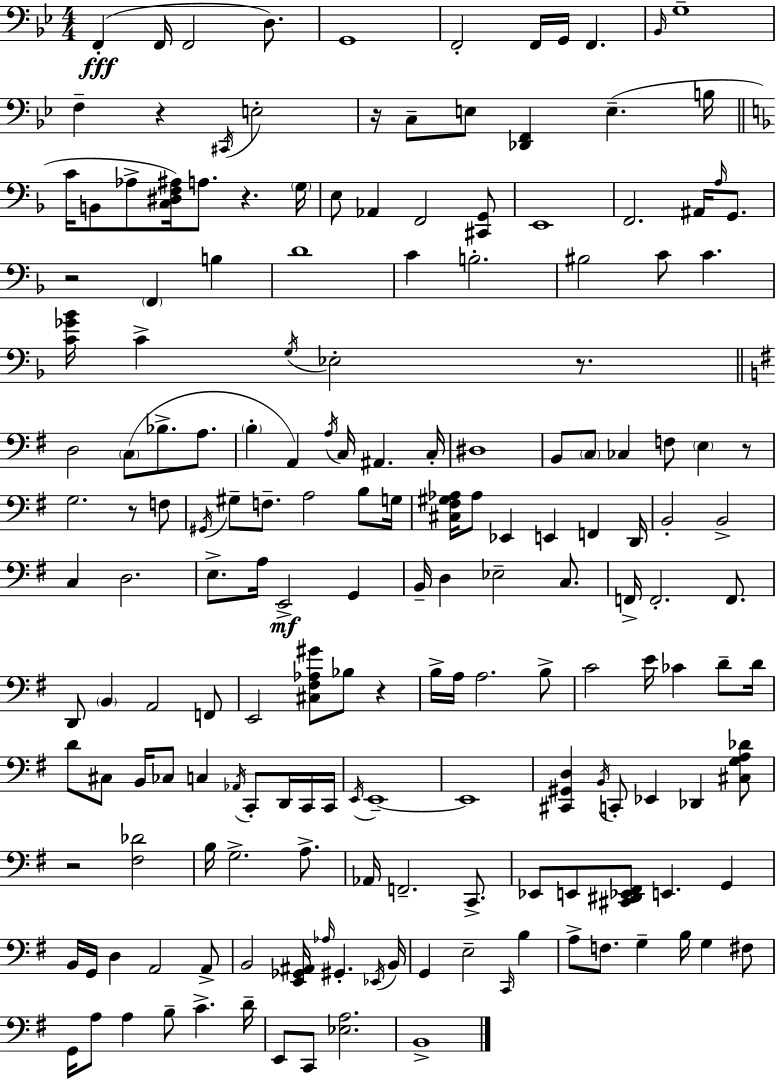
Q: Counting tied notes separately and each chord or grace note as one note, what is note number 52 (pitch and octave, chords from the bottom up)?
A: A2